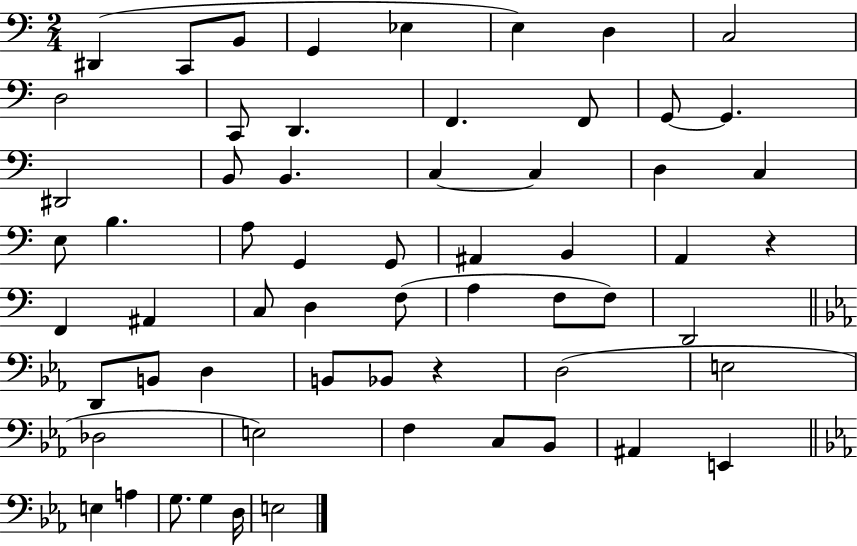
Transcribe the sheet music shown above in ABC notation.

X:1
T:
M:2/4
L:1/8
K:C clef=bass
(^D,,2 C,, B,, | G,,2 _E,2 | E,2) D,2 | C,4 |
D,4 | C,, D,,3 | F,,3 F,, | G,,- G,,3 |
^D,,4 | B,, B,,3 | C,2- C,2 | D,2 C,2 |
E, B,3 | A, G,,2 G,, | ^A,,2 B,,2 | A,,2 z2 |
F,,2 ^A,,2 | C, D,2 (F, | A,2 F, F,) | D,,4 ||
K:Cm clef=bass
D,, =B,, D,2 | =B,, _B,, z2 | (D,4 | =E,4 |
_D,4 | =E,4) | F,2 C, B,, | ^A,,2 =E,,2 ||
K:Eb clef=bass
=E,2 =A,2 | G,3/2 G,2 D,/2 | =E,4 |]